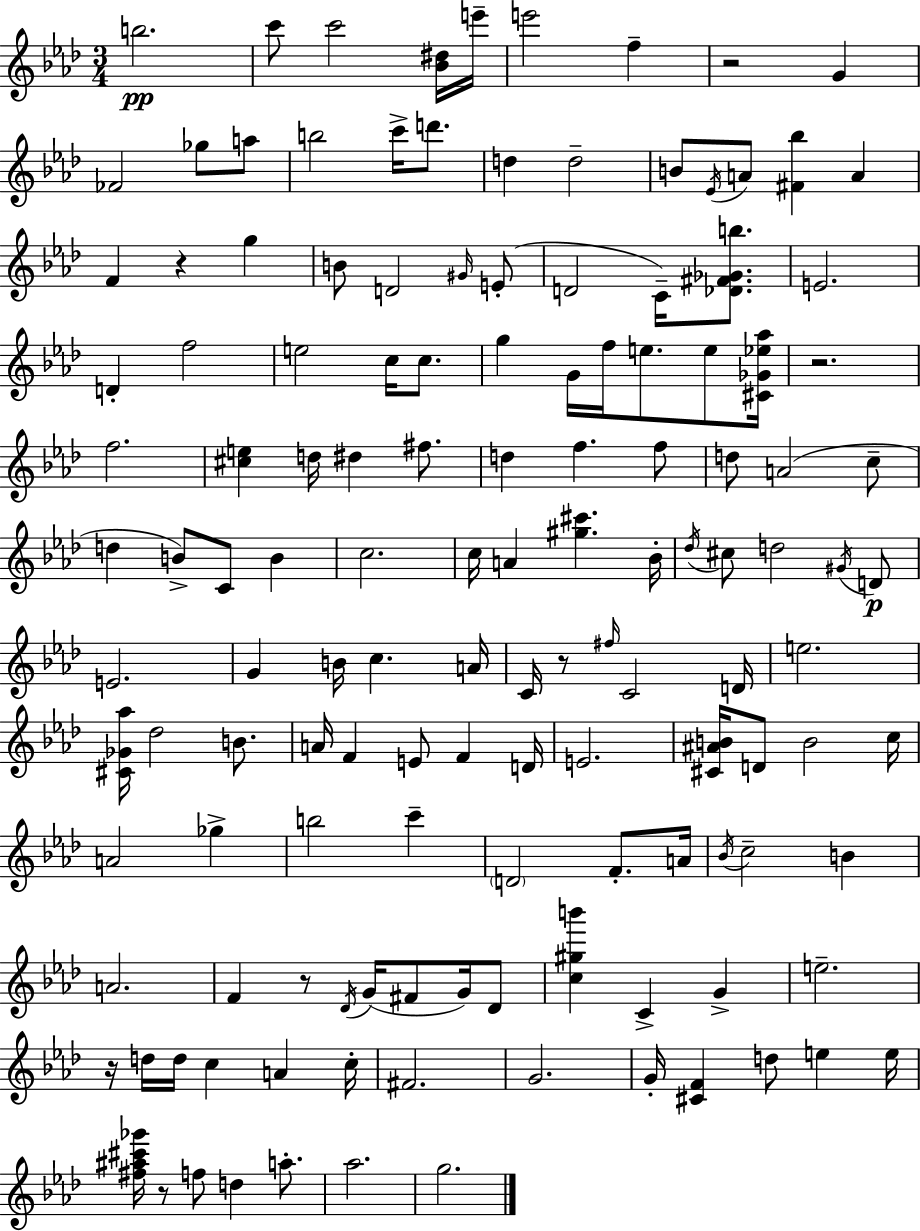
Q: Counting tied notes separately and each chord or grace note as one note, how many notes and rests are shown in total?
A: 136